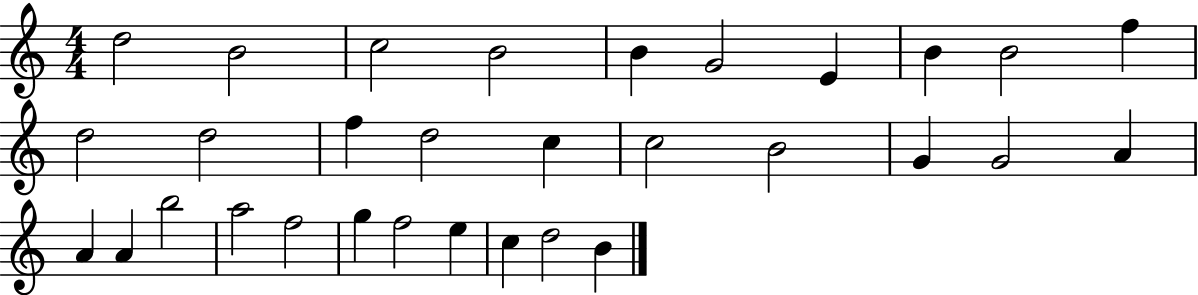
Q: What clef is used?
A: treble